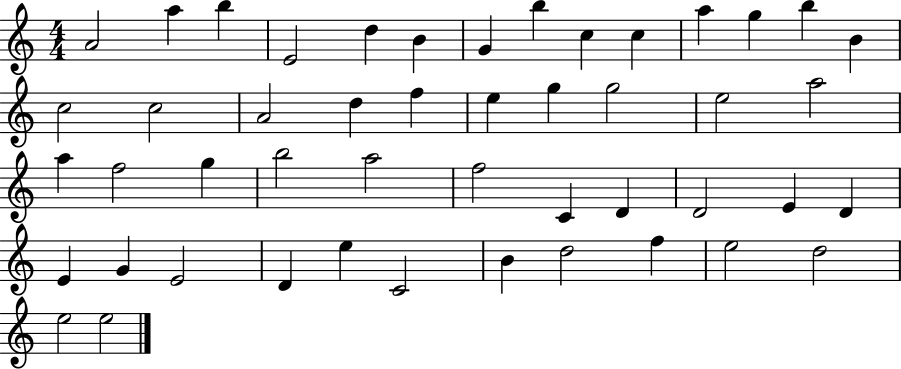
{
  \clef treble
  \numericTimeSignature
  \time 4/4
  \key c \major
  a'2 a''4 b''4 | e'2 d''4 b'4 | g'4 b''4 c''4 c''4 | a''4 g''4 b''4 b'4 | \break c''2 c''2 | a'2 d''4 f''4 | e''4 g''4 g''2 | e''2 a''2 | \break a''4 f''2 g''4 | b''2 a''2 | f''2 c'4 d'4 | d'2 e'4 d'4 | \break e'4 g'4 e'2 | d'4 e''4 c'2 | b'4 d''2 f''4 | e''2 d''2 | \break e''2 e''2 | \bar "|."
}